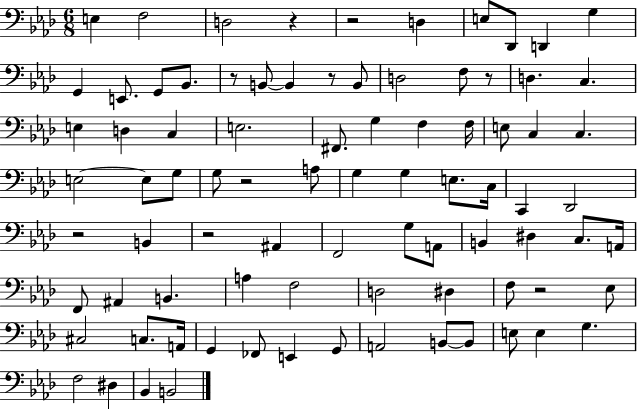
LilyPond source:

{
  \clef bass
  \numericTimeSignature
  \time 6/8
  \key aes \major
  e4 f2 | d2 r4 | r2 d4 | e8 des,8 d,4 g4 | \break g,4 e,8. g,8 bes,8. | r8 b,8~ b,4 r8 b,8 | d2 f8 r8 | d4. c4. | \break e4 d4 c4 | e2. | fis,8. g4 f4 f16 | e8 c4 c4. | \break e2~ e8 g8 | g8 r2 a8 | g4 g4 e8. c16 | c,4 des,2 | \break r2 b,4 | r2 ais,4 | f,2 g8 a,8 | b,4 dis4 c8. a,16 | \break f,8 ais,4 b,4. | a4 f2 | d2 dis4 | f8 r2 ees8 | \break cis2 c8. a,16 | g,4 fes,8 e,4 g,8 | a,2 b,8~ b,8 | e8 e4 g4. | \break f2 dis4 | bes,4 b,2 | \bar "|."
}